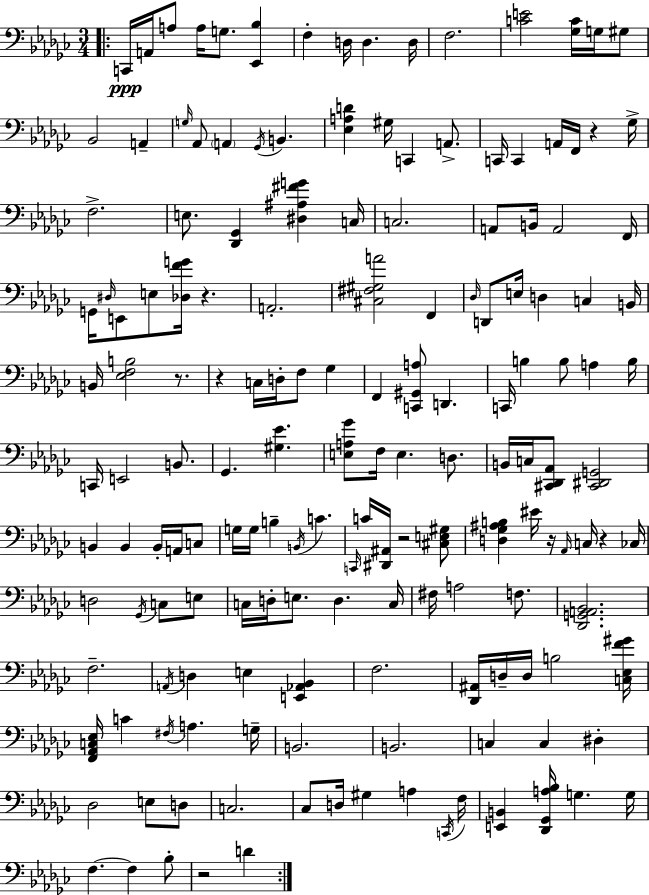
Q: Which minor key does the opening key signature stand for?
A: Eb minor